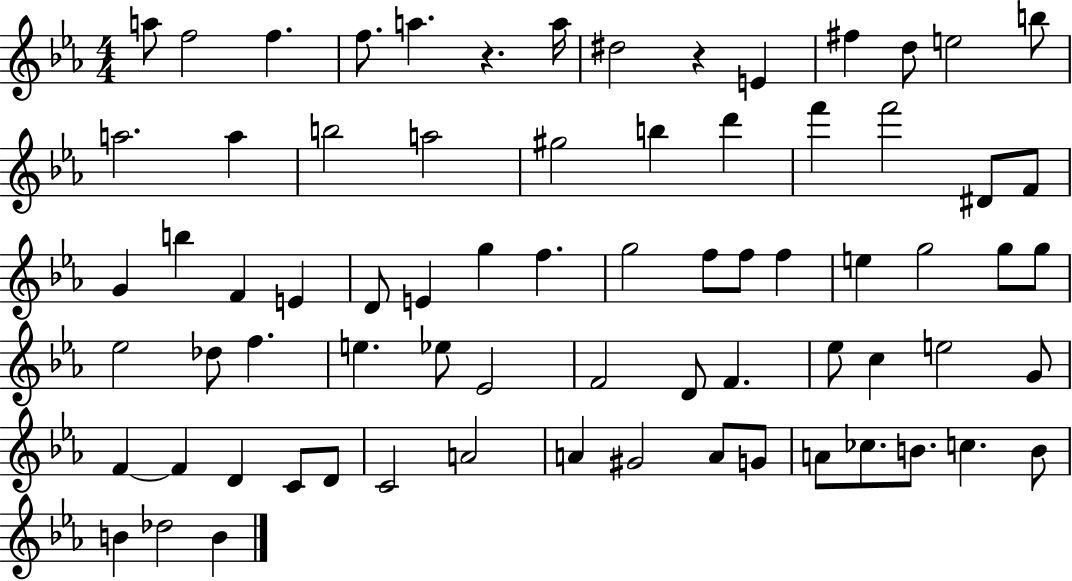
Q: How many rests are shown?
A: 2